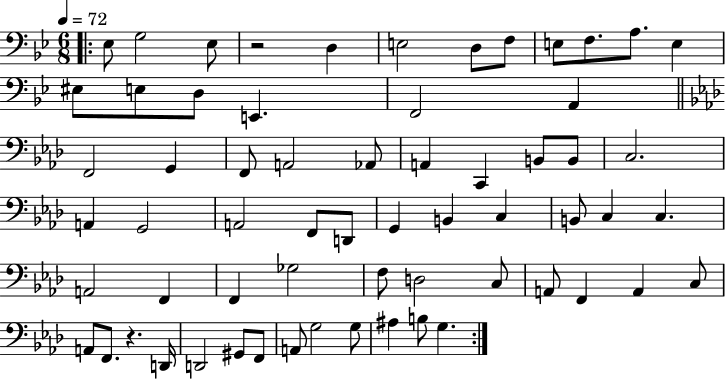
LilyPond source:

{
  \clef bass
  \numericTimeSignature
  \time 6/8
  \key bes \major
  \tempo 4 = 72
  \repeat volta 2 { \bar ".|:" ees8 g2 ees8 | r2 d4 | e2 d8 f8 | e8 f8. a8. e4 | \break eis8 e8 d8 e,4. | f,2 a,4 | \bar "||" \break \key aes \major f,2 g,4 | f,8 a,2 aes,8 | a,4 c,4 b,8 b,8 | c2. | \break a,4 g,2 | a,2 f,8 d,8 | g,4 b,4 c4 | b,8 c4 c4. | \break a,2 f,4 | f,4 ges2 | f8 d2 c8 | a,8 f,4 a,4 c8 | \break a,8 f,8. r4. d,16 | d,2 gis,8 f,8 | a,8 g2 g8 | ais4 b8 g4. | \break }
}